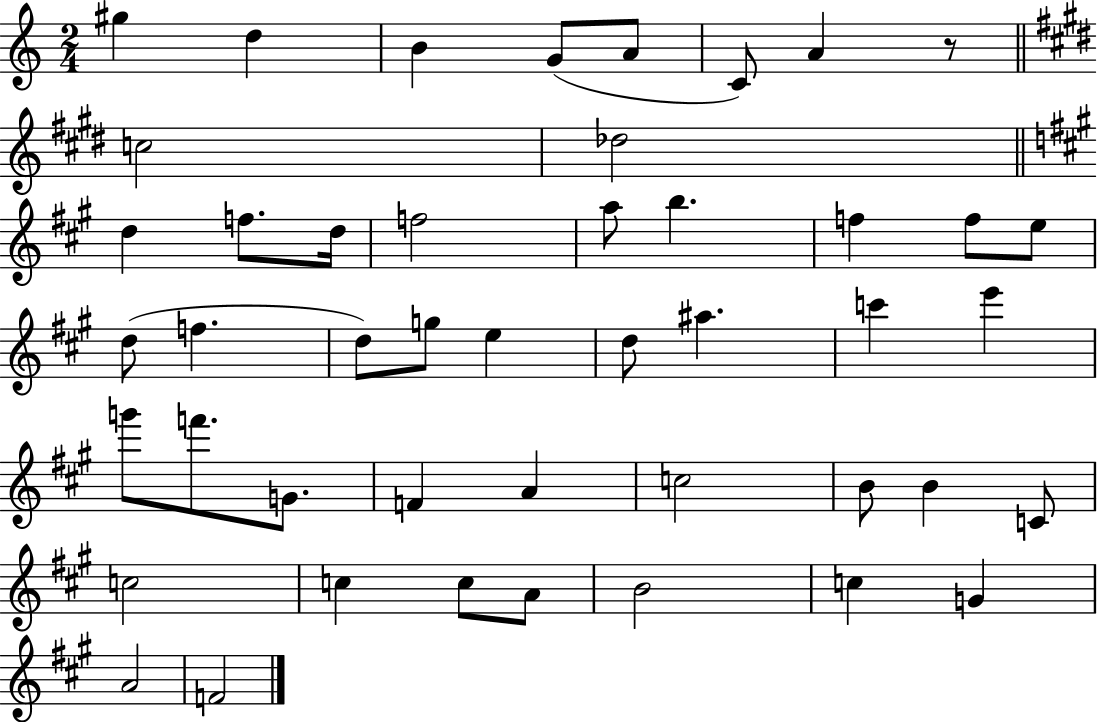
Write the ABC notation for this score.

X:1
T:
M:2/4
L:1/8
K:C
^g2 d2 | B2 (G A | C) A2 z ||
K:E
=c4 | _d4 ||
K:A
d2 =f3/2 d/2 | =f4 | a b3 | =f2 =f e |
(d =f3 | d) =g e2 | d ^a3 | =c'2 e'2 |
=g' =f'3/2 =G3/2 | =F2 A2 | =c4 | B B2 =C |
=c4 | =c2 =c A | B4 | =c2 =G2 |
A4 | =F4 |]